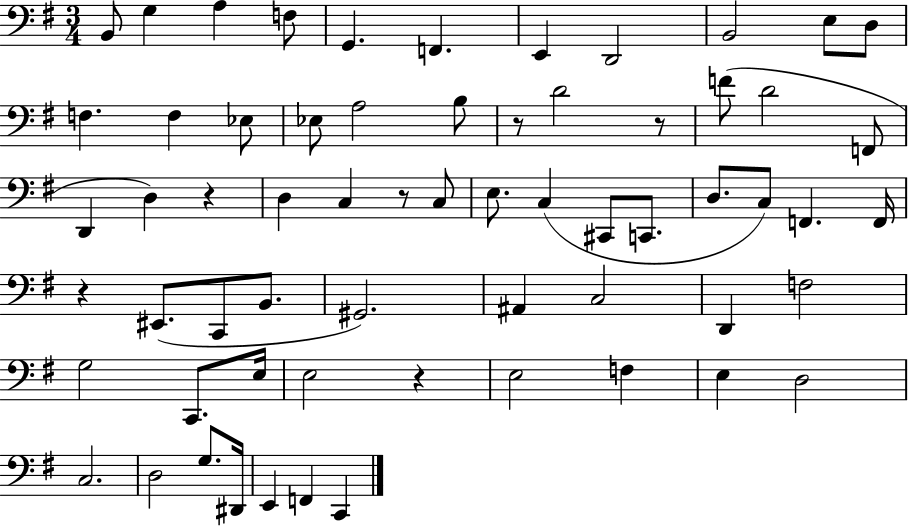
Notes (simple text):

B2/e G3/q A3/q F3/e G2/q. F2/q. E2/q D2/h B2/h E3/e D3/e F3/q. F3/q Eb3/e Eb3/e A3/h B3/e R/e D4/h R/e F4/e D4/h F2/e D2/q D3/q R/q D3/q C3/q R/e C3/e E3/e. C3/q C#2/e C2/e. D3/e. C3/e F2/q. F2/s R/q E#2/e. C2/e B2/e. G#2/h. A#2/q C3/h D2/q F3/h G3/h C2/e. E3/s E3/h R/q E3/h F3/q E3/q D3/h C3/h. D3/h G3/e. D#2/s E2/q F2/q C2/q